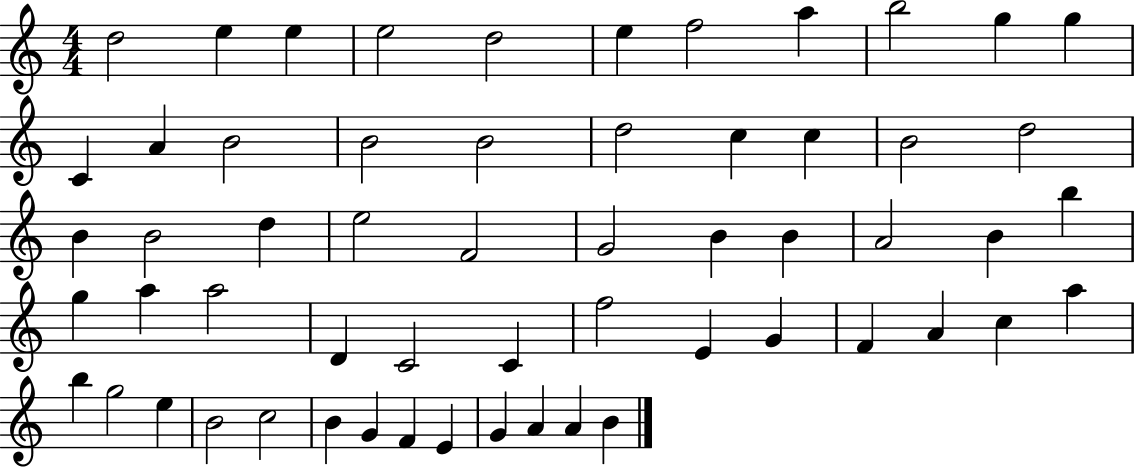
D5/h E5/q E5/q E5/h D5/h E5/q F5/h A5/q B5/h G5/q G5/q C4/q A4/q B4/h B4/h B4/h D5/h C5/q C5/q B4/h D5/h B4/q B4/h D5/q E5/h F4/h G4/h B4/q B4/q A4/h B4/q B5/q G5/q A5/q A5/h D4/q C4/h C4/q F5/h E4/q G4/q F4/q A4/q C5/q A5/q B5/q G5/h E5/q B4/h C5/h B4/q G4/q F4/q E4/q G4/q A4/q A4/q B4/q